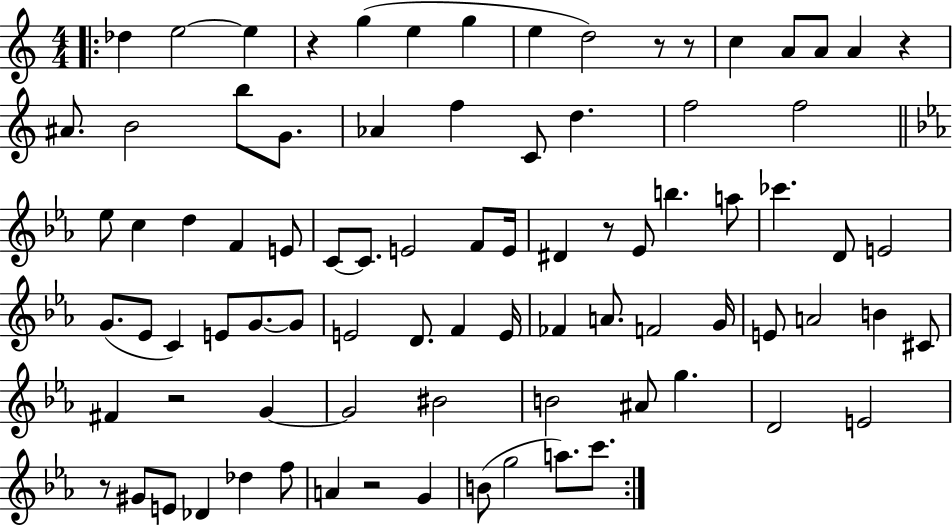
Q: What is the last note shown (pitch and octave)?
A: C6